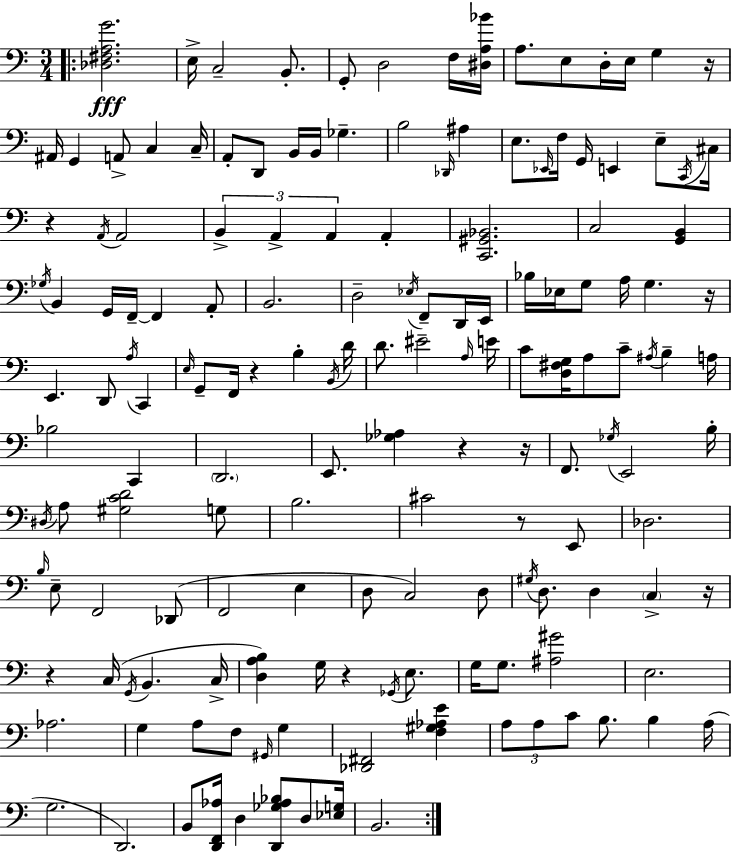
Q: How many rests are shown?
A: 10